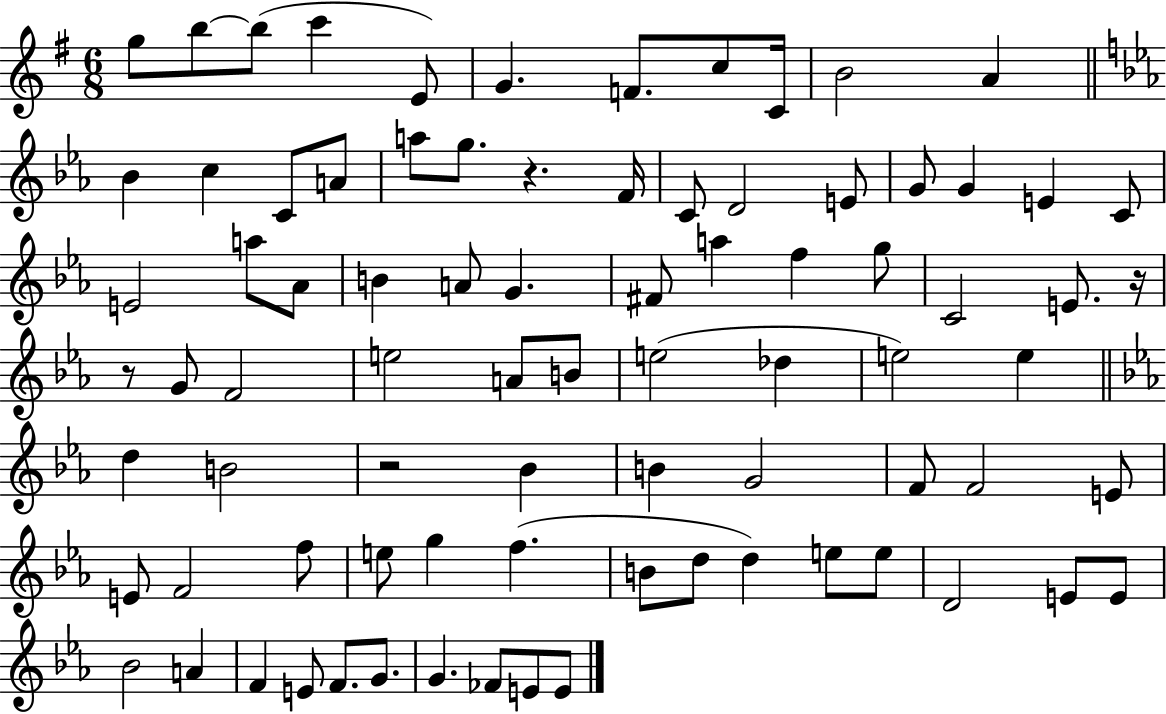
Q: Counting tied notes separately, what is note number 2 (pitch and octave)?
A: B5